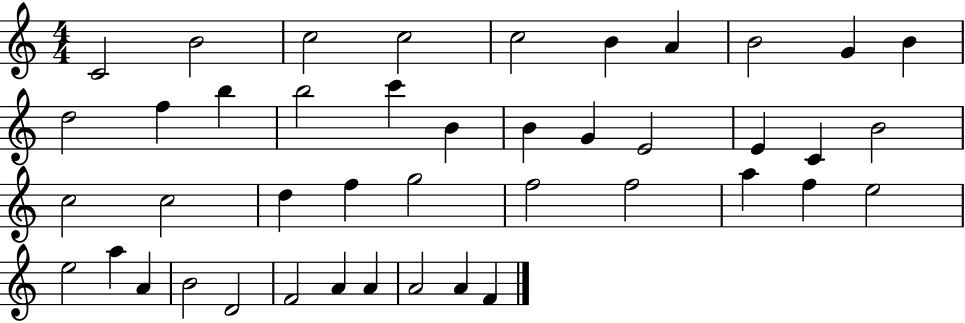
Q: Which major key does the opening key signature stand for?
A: C major